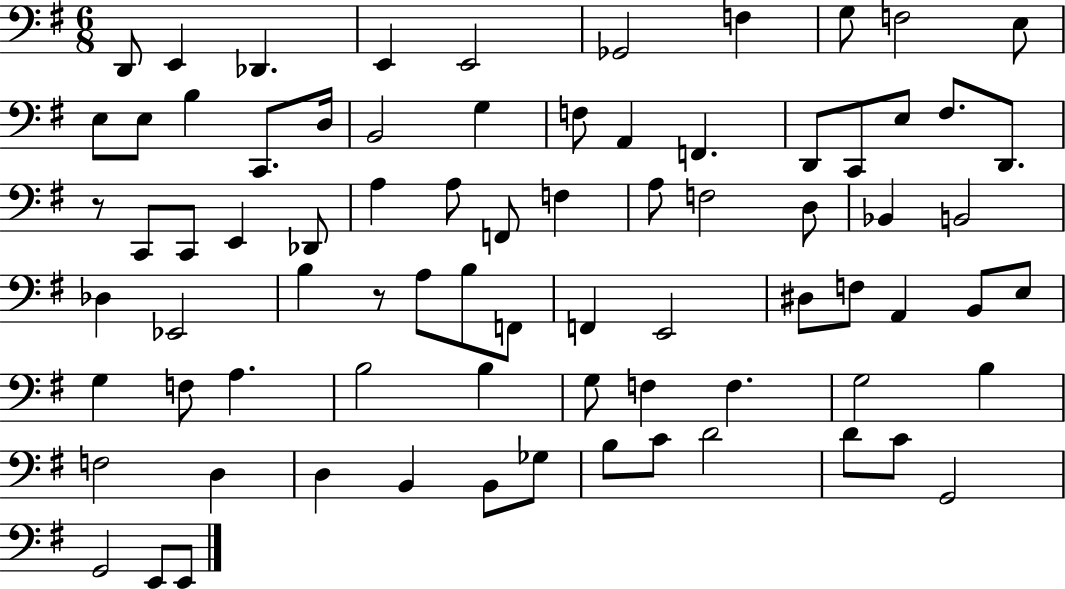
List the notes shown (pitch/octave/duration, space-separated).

D2/e E2/q Db2/q. E2/q E2/h Gb2/h F3/q G3/e F3/h E3/e E3/e E3/e B3/q C2/e. D3/s B2/h G3/q F3/e A2/q F2/q. D2/e C2/e E3/e F#3/e. D2/e. R/e C2/e C2/e E2/q Db2/e A3/q A3/e F2/e F3/q A3/e F3/h D3/e Bb2/q B2/h Db3/q Eb2/h B3/q R/e A3/e B3/e F2/e F2/q E2/h D#3/e F3/e A2/q B2/e E3/e G3/q F3/e A3/q. B3/h B3/q G3/e F3/q F3/q. G3/h B3/q F3/h D3/q D3/q B2/q B2/e Gb3/e B3/e C4/e D4/h D4/e C4/e G2/h G2/h E2/e E2/e